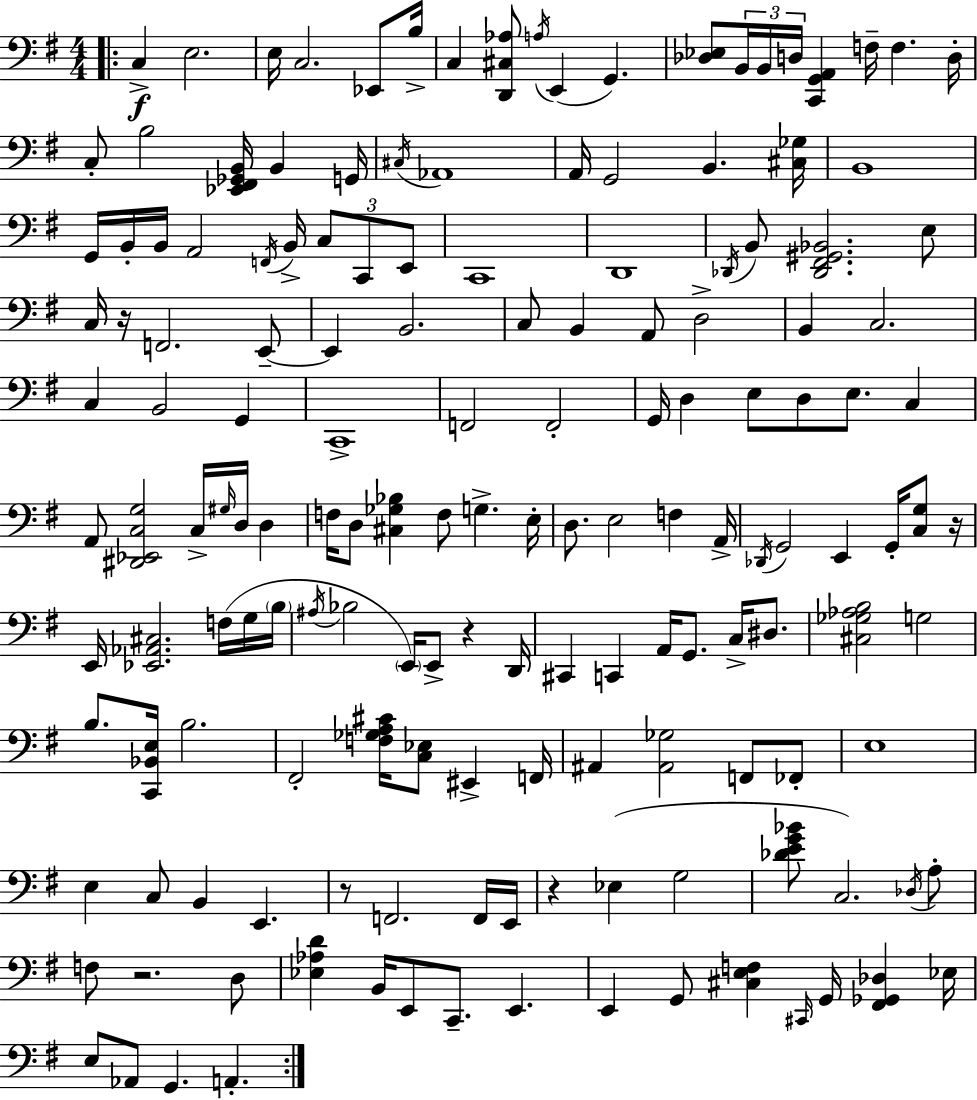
C3/q E3/h. E3/s C3/h. Eb2/e B3/s C3/q [D2,C#3,Ab3]/e {A3/s} E2/q G2/q. [Db3,Eb3]/e 3(B2/s B2/s D3/s) [C2,G2,A2]/q F3/s F3/q. D3/s C3/e B3/h [Eb2,F#2,Gb2,B2]/s B2/q G2/s {C#3/s} Ab2/w A2/s G2/h B2/q. [C#3,Gb3]/s B2/w G2/s B2/s B2/s A2/h {F2/s} B2/s 3(C3/e C2/e E2/e) C2/w D2/w {Db2/s} B2/e [Db2,F#2,G#2,Bb2]/h. E3/e C3/s R/s F2/h. E2/e E2/q B2/h. C3/e B2/q A2/e D3/h B2/q C3/h. C3/q B2/h G2/q C2/w F2/h F2/h G2/s D3/q E3/e D3/e E3/e. C3/q A2/e [D#2,Eb2,C3,G3]/h C3/s {G#3/s} D3/s D3/q F3/s D3/e [C#3,Gb3,Bb3]/q F3/e G3/q. E3/s D3/e. E3/h F3/q A2/s {Db2/s} G2/h E2/q G2/s [C3,G3]/e R/s E2/s [Eb2,Ab2,C#3]/h. F3/s G3/s B3/s {A#3/s} Bb3/h E2/s E2/e R/q D2/s C#2/q C2/q A2/s G2/e. C3/s D#3/e. [C#3,Gb3,Ab3,B3]/h G3/h B3/e. [C2,Bb2,E3]/s B3/h. F#2/h [F3,Gb3,A3,C#4]/s [C3,Eb3]/e E#2/q F2/s A#2/q [A#2,Gb3]/h F2/e Fb2/e E3/w E3/q C3/e B2/q E2/q. R/e F2/h. F2/s E2/s R/q Eb3/q G3/h [Db4,E4,G4,Bb4]/e C3/h. {Db3/s} A3/e F3/e R/h. D3/e [Eb3,Ab3,D4]/q B2/s E2/e C2/e. E2/q. E2/q G2/e [C#3,E3,F3]/q {C#2/s} G2/s [F#2,Gb2,Db3]/q Eb3/s E3/e Ab2/e G2/q. A2/q.